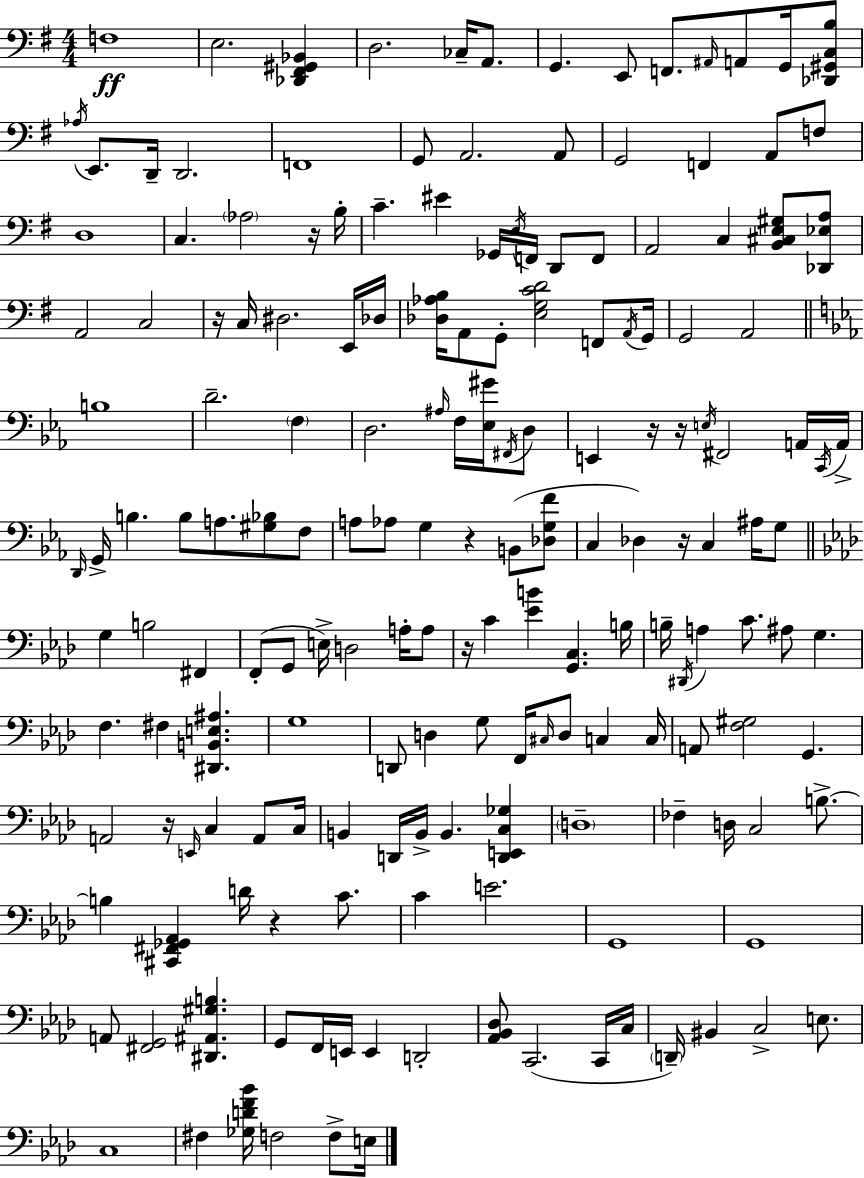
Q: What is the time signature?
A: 4/4